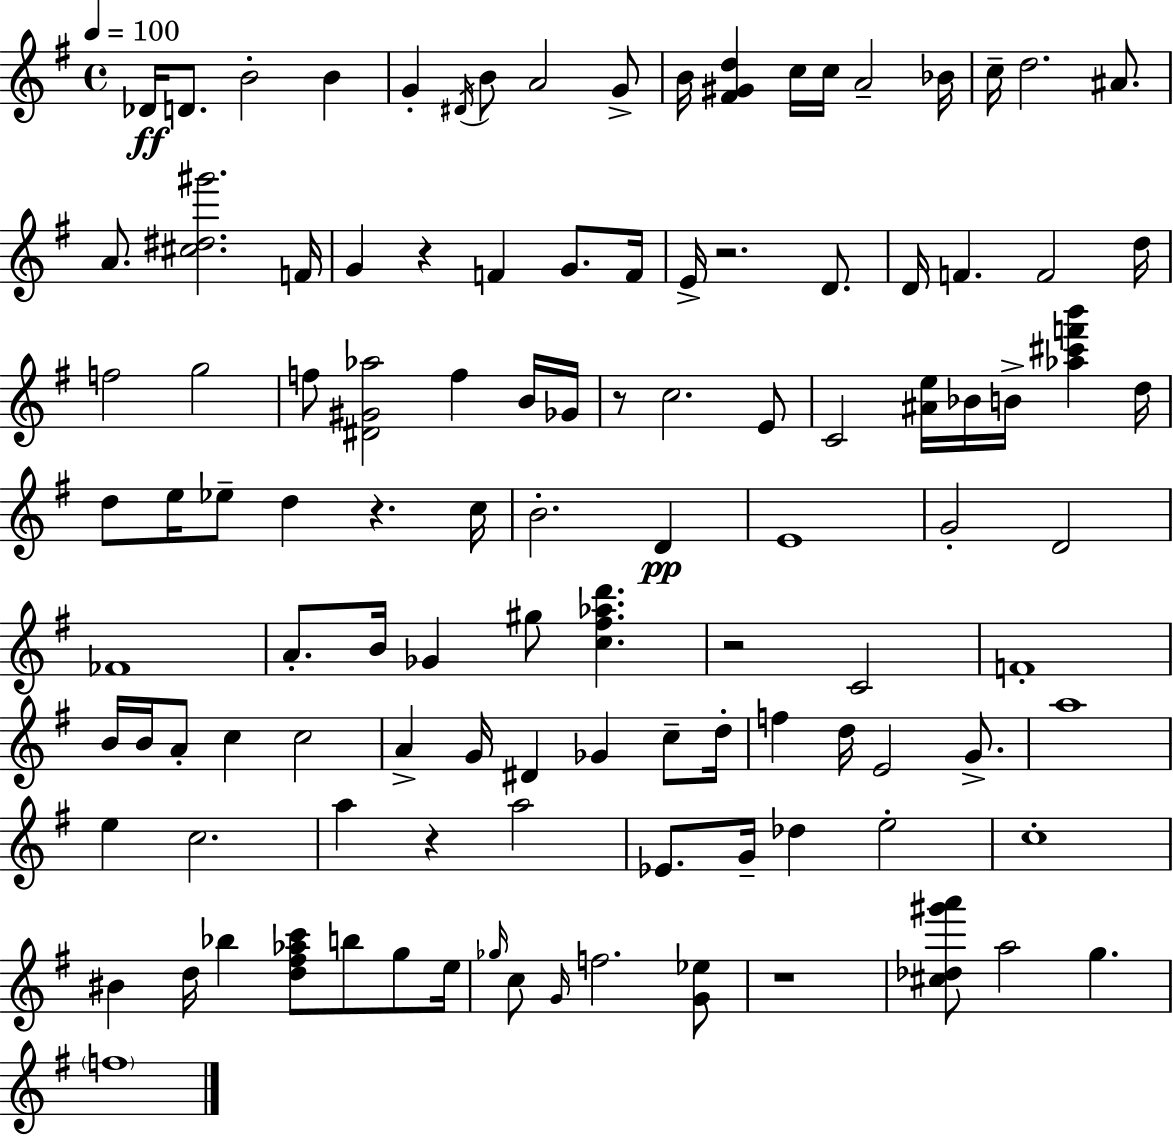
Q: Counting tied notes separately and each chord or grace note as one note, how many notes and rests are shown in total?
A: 112